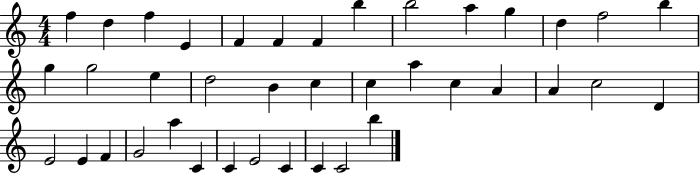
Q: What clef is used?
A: treble